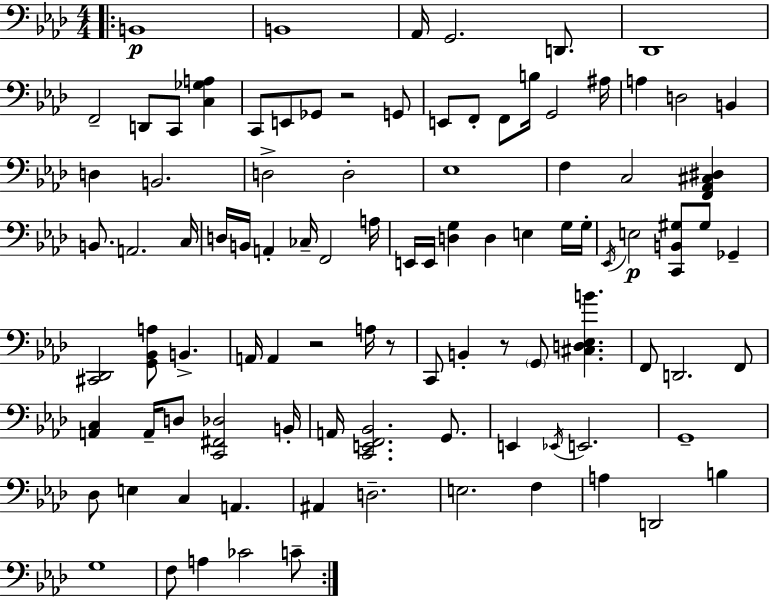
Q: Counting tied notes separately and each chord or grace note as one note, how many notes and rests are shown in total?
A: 97